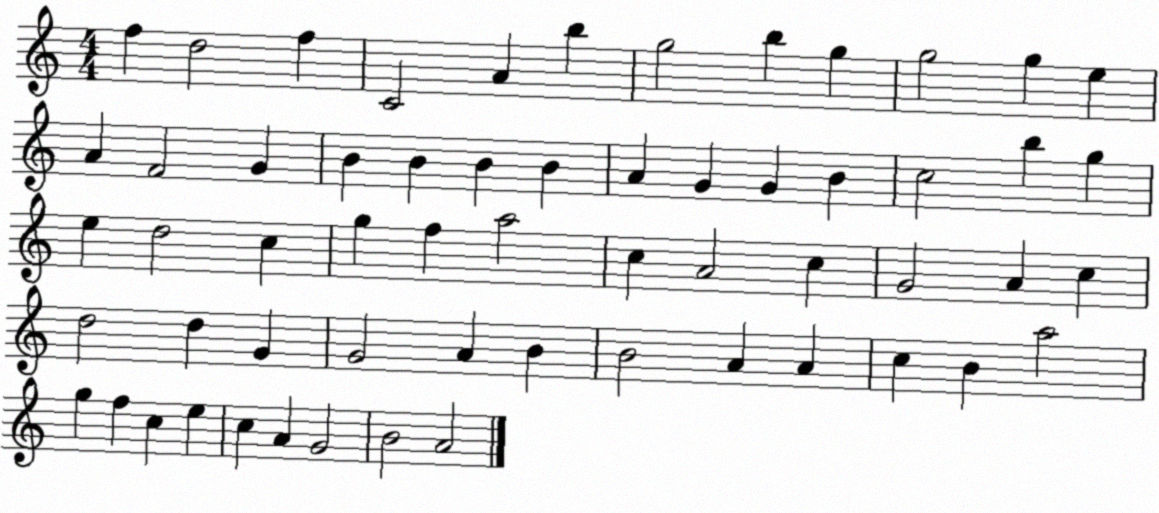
X:1
T:
M:4/4
L:1/8
K:C
f2 d4 f2 | C4 A2 b2 | g4 b2 g2 | g4 g2 e2 |
A2 F4 G2 | B2 B2 B2 B2 | A2 G2 G2 B2 | c4 b2 g2 |
e2 d4 c2 | g2 f2 a4 | c2 A4 c2 | G4 A2 c2 |
d4 d2 G2 | G4 A2 B2 | B4 A2 A2 | c2 B2 a4 |
g2 f2 c2 e2 | c2 A2 G4 | B4 A4 |]